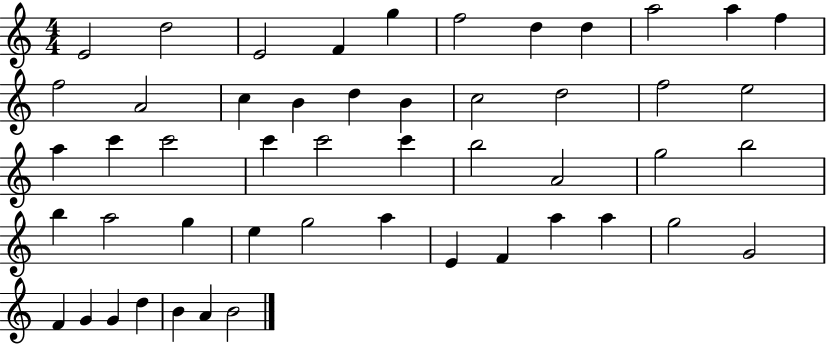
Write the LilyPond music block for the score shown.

{
  \clef treble
  \numericTimeSignature
  \time 4/4
  \key c \major
  e'2 d''2 | e'2 f'4 g''4 | f''2 d''4 d''4 | a''2 a''4 f''4 | \break f''2 a'2 | c''4 b'4 d''4 b'4 | c''2 d''2 | f''2 e''2 | \break a''4 c'''4 c'''2 | c'''4 c'''2 c'''4 | b''2 a'2 | g''2 b''2 | \break b''4 a''2 g''4 | e''4 g''2 a''4 | e'4 f'4 a''4 a''4 | g''2 g'2 | \break f'4 g'4 g'4 d''4 | b'4 a'4 b'2 | \bar "|."
}